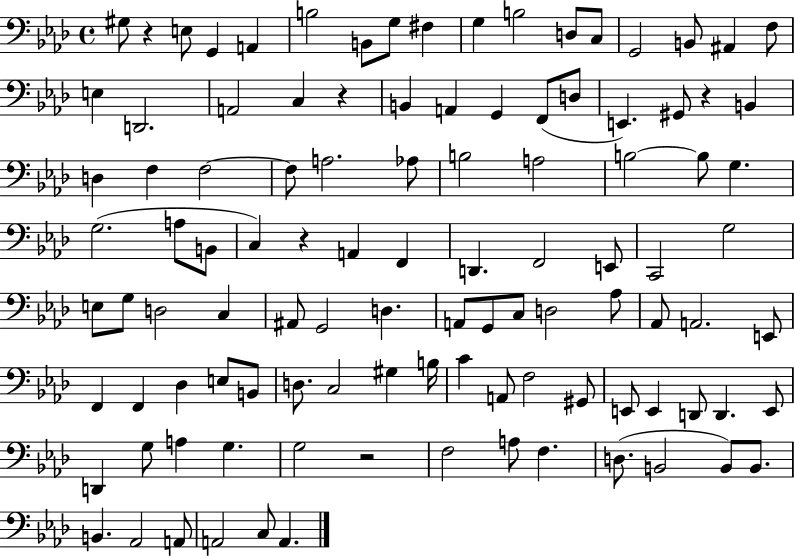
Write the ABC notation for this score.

X:1
T:
M:C
L:1/8
K:Ab clef=bass
^G, z2 =E, =G,,2 =A,,2 | =B,4 =B,, G, ^F,2 | G,2 =B,4 =D, C, | G,,4 =B,, ^A,,2 F, |
=E,2 =D,,6 | =A,,4 C,2 z2 | =B,,2 =A,,2 G,,2 (F,, =D, | =E,,3) ^G,, z2 =B,,2 |
=D,2 F,2 F,4- | F, =A,6 _A, | =B,4 =A,4 | =B,4- =B, G,3 |
(G,6 =A, =B,, | C,2) z2 =A,,2 F,,2 | =D,,3 F,,4 =E,, | C,,4 G,4 |
=E, G, =D,4 C,2 | ^A,, G,,4 =D,3 | =A,, G,, C, =D,4 _A, | A,, =A,,6 =E,, |
F,,2 F,,2 D,2 =E, =B,, | =D,3/2 C,4 ^G,2 =B,/2 | C2 =A,, F,4 ^G,, | =E,, =E,,2 =D,, =D,,3 =E,, |
=D,,2 G, =A,2 G,3 | G,4 z4 | F,4 =A, F,3 | (=D,3/2 =B,,4 =B,,) =B,,3/2 |
=B,,3 A,,4 =A,, | =A,,4 C, =A,,3 |]